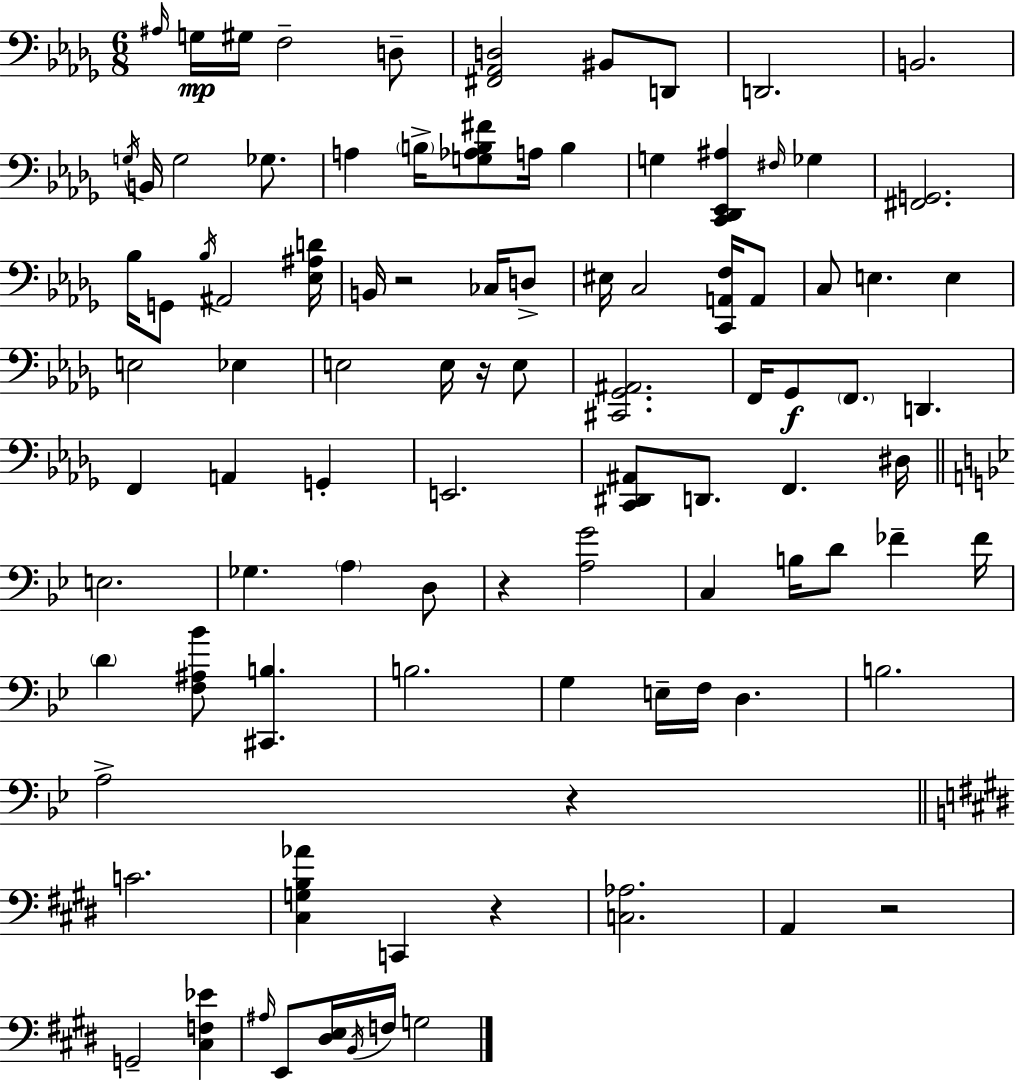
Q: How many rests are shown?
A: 6